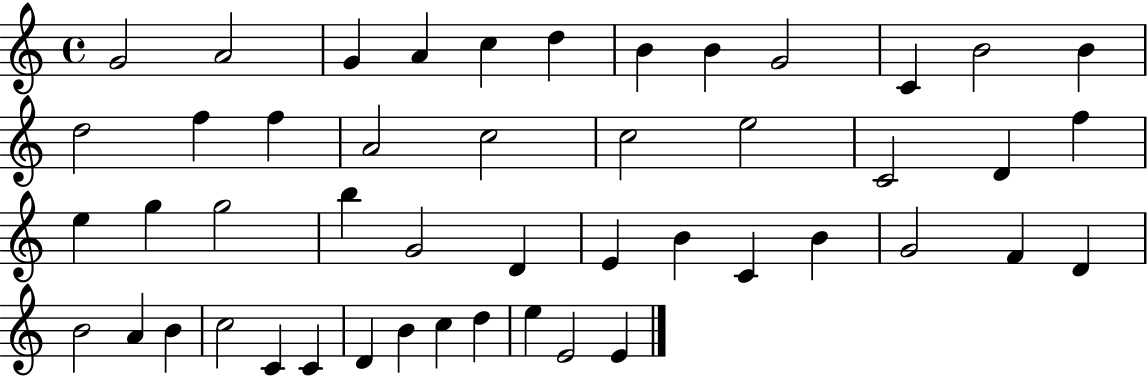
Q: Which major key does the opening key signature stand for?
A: C major